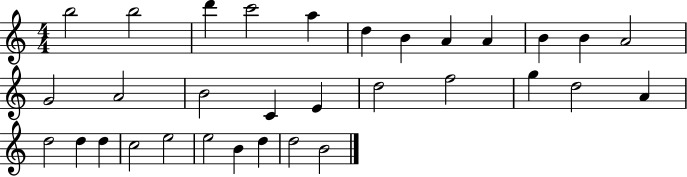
X:1
T:
M:4/4
L:1/8
K:C
b4 b4 | d'2 c'4 a2 | d2 B2 A2 A2 | B2 B2 A4 |
G4 A4 | B4 C2 E2 | d4 f4 | g2 d4 A2 |
d4 d2 d2 | c4 e4 | e4 B2 d2 | d4 B4 |]